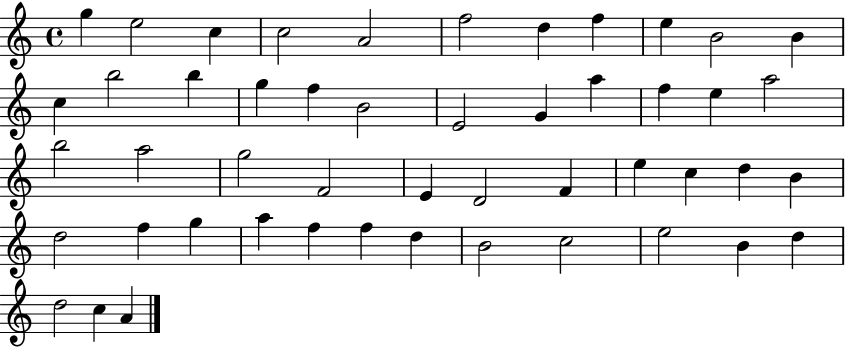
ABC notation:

X:1
T:
M:C
L:1/8
K:C
g2 e4 c2 | c4 A4 | f4 d2 f2 | e2 B4 B2 |
c2 b4 b2 | g2 f2 B4 | E4 G2 a2 | f2 e2 a4 |
b4 a4 | g4 F4 | E2 D4 F2 | e2 c2 d2 B2 |
d4 f2 g2 | a2 f2 f2 d2 | B4 c4 | e4 B2 d2 |
d4 c2 A2 |]